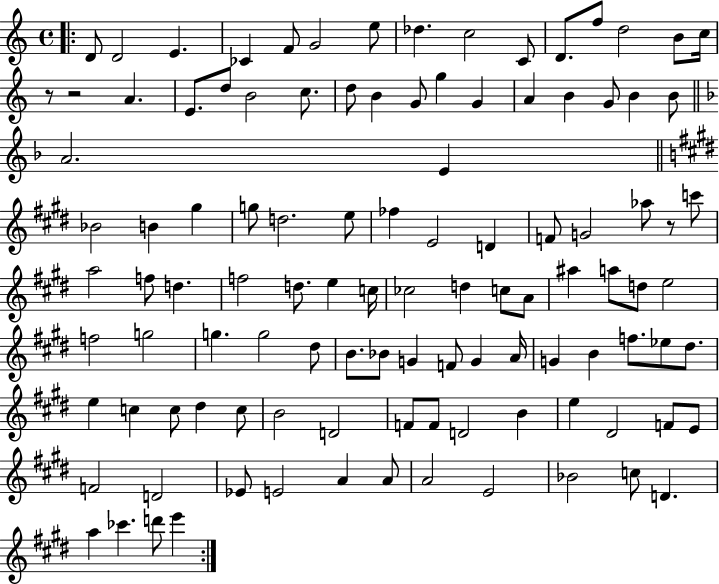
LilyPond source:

{
  \clef treble
  \time 4/4
  \defaultTimeSignature
  \key c \major
  \repeat volta 2 { \bar ".|:" d'8 d'2 e'4. | ces'4 f'8 g'2 e''8 | des''4. c''2 c'8 | d'8. f''8 d''2 b'8 c''16 | \break r8 r2 a'4. | e'8. d''8 b'2 c''8. | d''8 b'4 g'8 g''4 g'4 | a'4 b'4 g'8 b'4 b'8 | \break \bar "||" \break \key d \minor a'2. e'4 | \bar "||" \break \key e \major bes'2 b'4 gis''4 | g''8 d''2. e''8 | fes''4 e'2 d'4 | f'8 g'2 aes''8 r8 c'''8 | \break a''2 f''8 d''4. | f''2 d''8. e''4 c''16 | ces''2 d''4 c''8 a'8 | ais''4 a''8 d''8 e''2 | \break f''2 g''2 | g''4. g''2 dis''8 | b'8. bes'8 g'4 f'8 g'4 a'16 | g'4 b'4 f''8. ees''8 dis''8. | \break e''4 c''4 c''8 dis''4 c''8 | b'2 d'2 | f'8 f'8 d'2 b'4 | e''4 dis'2 f'8 e'8 | \break f'2 d'2 | ees'8 e'2 a'4 a'8 | a'2 e'2 | bes'2 c''8 d'4. | \break a''4 ces'''4. d'''8 e'''4 | }
}